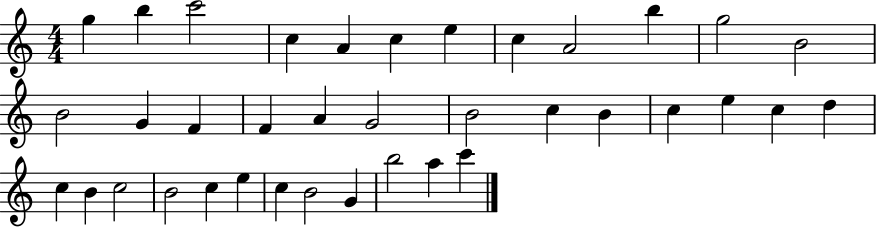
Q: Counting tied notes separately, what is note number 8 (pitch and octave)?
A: C5